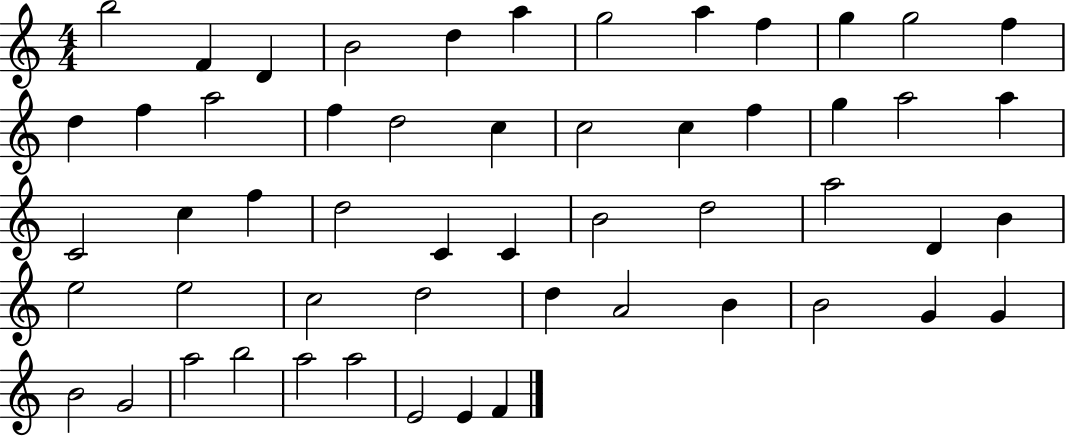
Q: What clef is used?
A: treble